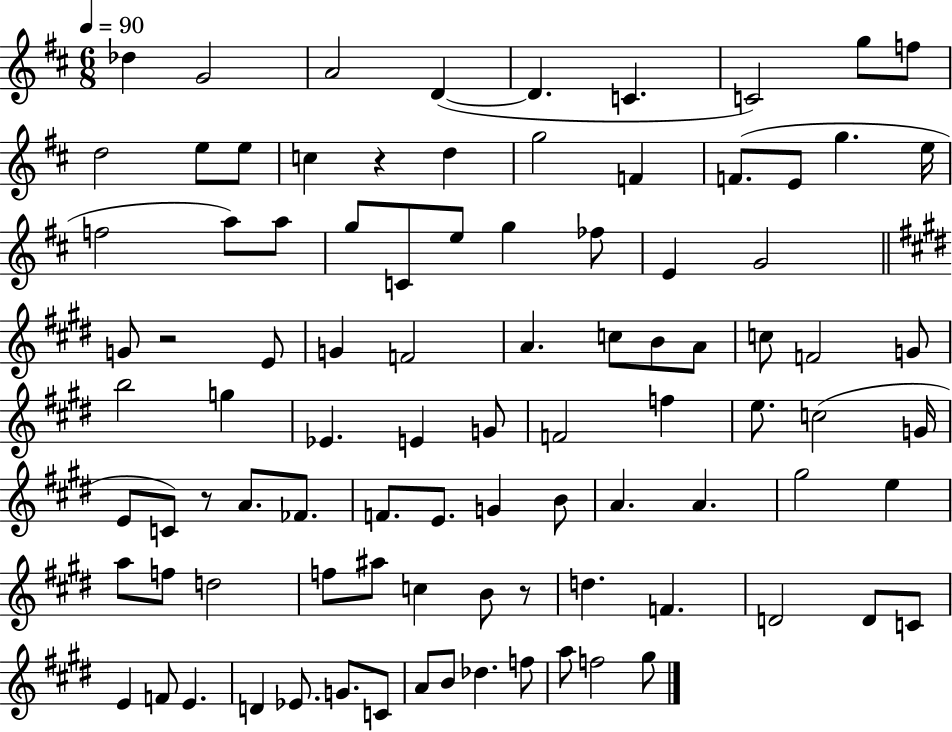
Db5/q G4/h A4/h D4/q D4/q. C4/q. C4/h G5/e F5/e D5/h E5/e E5/e C5/q R/q D5/q G5/h F4/q F4/e. E4/e G5/q. E5/s F5/h A5/e A5/e G5/e C4/e E5/e G5/q Fb5/e E4/q G4/h G4/e R/h E4/e G4/q F4/h A4/q. C5/e B4/e A4/e C5/e F4/h G4/e B5/h G5/q Eb4/q. E4/q G4/e F4/h F5/q E5/e. C5/h G4/s E4/e C4/e R/e A4/e. Fb4/e. F4/e. E4/e. G4/q B4/e A4/q. A4/q. G#5/h E5/q A5/e F5/e D5/h F5/e A#5/e C5/q B4/e R/e D5/q. F4/q. D4/h D4/e C4/e E4/q F4/e E4/q. D4/q Eb4/e. G4/e. C4/e A4/e B4/e Db5/q. F5/e A5/e F5/h G#5/e